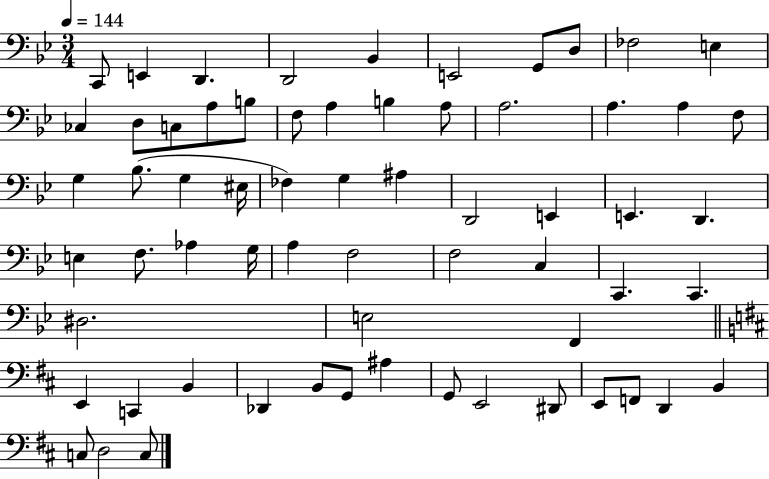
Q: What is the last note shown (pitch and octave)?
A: C3